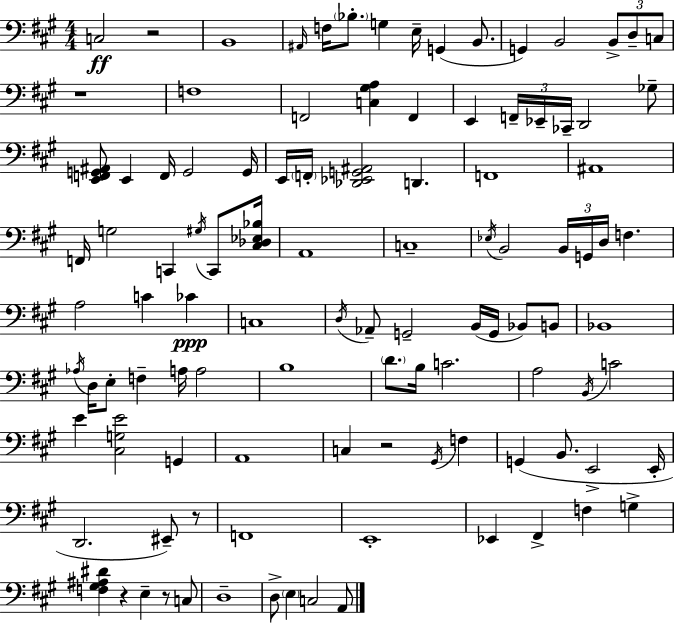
{
  \clef bass
  \numericTimeSignature
  \time 4/4
  \key a \major
  c2\ff r2 | b,1 | \grace { ais,16 } f16 \parenthesize bes8.-. g4 e16-- g,4( b,8. | g,4) b,2 \tuplet 3/2 { b,8-> d8-- c8 } | \break r1 | f1 | f,2 <c gis a>4 f,4 | e,4 \tuplet 3/2 { f,16-- ees,16-- ces,16-- } d,2 ges8-- | \break <e, f, g, ais,>8 e,4 f,16 g,2 g,16 | e,16 \parenthesize f,16-. <des, ees, g, ais,>2 d,4. | f,1 | ais,1 | \break f,16 g2 c,4 \acciaccatura { gis16 } c,8 <cis des ees bes>16 | a,1 | c1-- | \acciaccatura { ees16 } b,2 \tuplet 3/2 { b,16 g,16 d16 } f4. | \break a2 c'4 ces'4\ppp | c1 | \acciaccatura { d16 } aes,8-- g,2-- b,16( g,16 bes,8) b,8 | bes,1 | \break \acciaccatura { aes16 } d16 e8-. f4-- a16 a2 | b1 | \parenthesize d'8. b16 c'2. | a2 \acciaccatura { b,16 } c'2 | \break e'4 <cis g e'>2 g,4 | a,1 | c4 r2 \acciaccatura { gis,16 } f4 | g,4( b,8. e,2-> e,16-. | \break d,2. eis,8--) r8 | f,1 | e,1-. | ees,4 fis,4-> f4 g4-> | \break <f gis ais dis'>4 r4 e4-- r8 c8 | d1-- | d8-> \parenthesize e4 c2 a,8 | \bar "|."
}